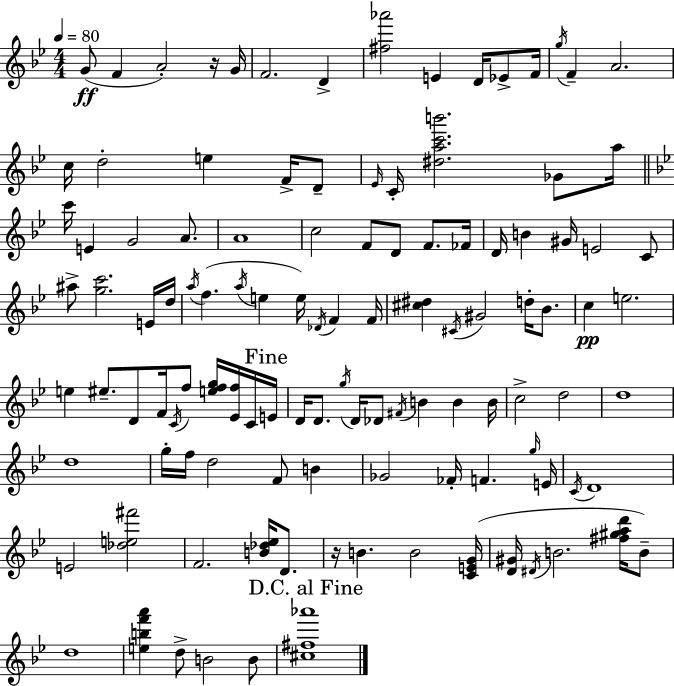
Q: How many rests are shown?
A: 2